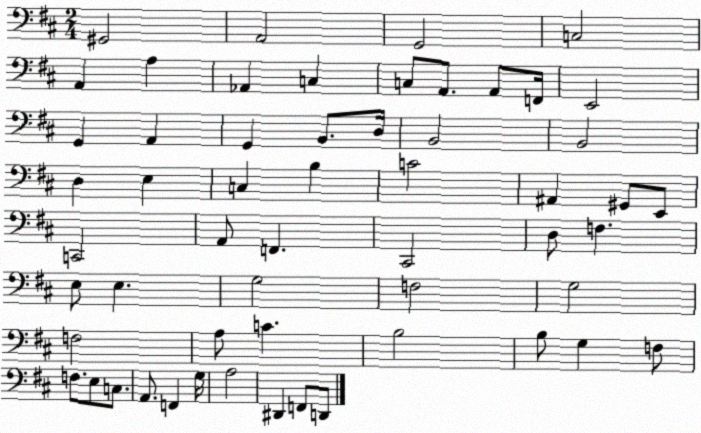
X:1
T:
M:2/4
L:1/8
K:D clef=bass
^G,,4 | A,,4 | G,,4 | =C,4 |
A,,2 A,2 | _A,,2 =C,2 | =C, A,,3/2 A,, =F,,/2 | E,,4 |
G,,2 A,,2 | G,,2 B,,3/2 D,/2 | B,,4 | B,,4 |
D,2 E,2 | =C,2 B,2 | =C4 | ^A,,2 ^G,, E,, |
=C,,4 | A,, =F,,3 | C,,4 | D, =F,3 |
E, E,3 | G,4 | =F,4 | G,4 |
=F,4 | A, =C3 | B,4 | B, G,2 =F, |
=F,3/2 E, =C,3/2 | A,,3/2 =F,,2 G,/2 | A,4 | ^D,,2 =F,, =D,, |]